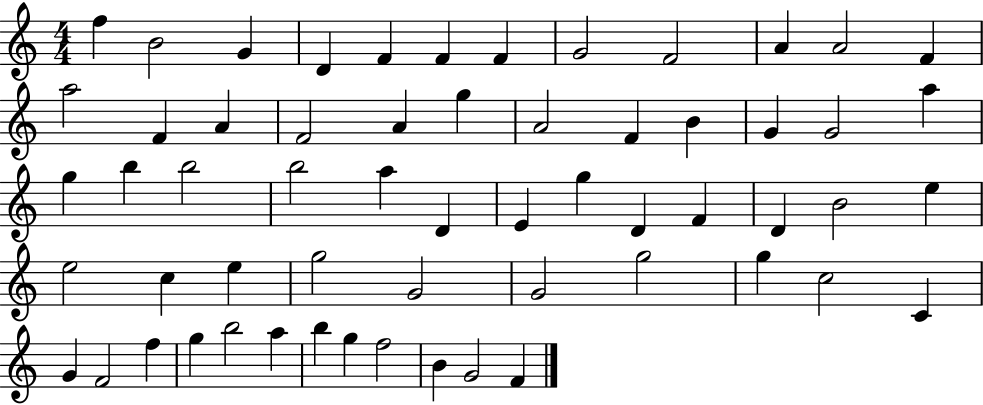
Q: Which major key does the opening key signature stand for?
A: C major